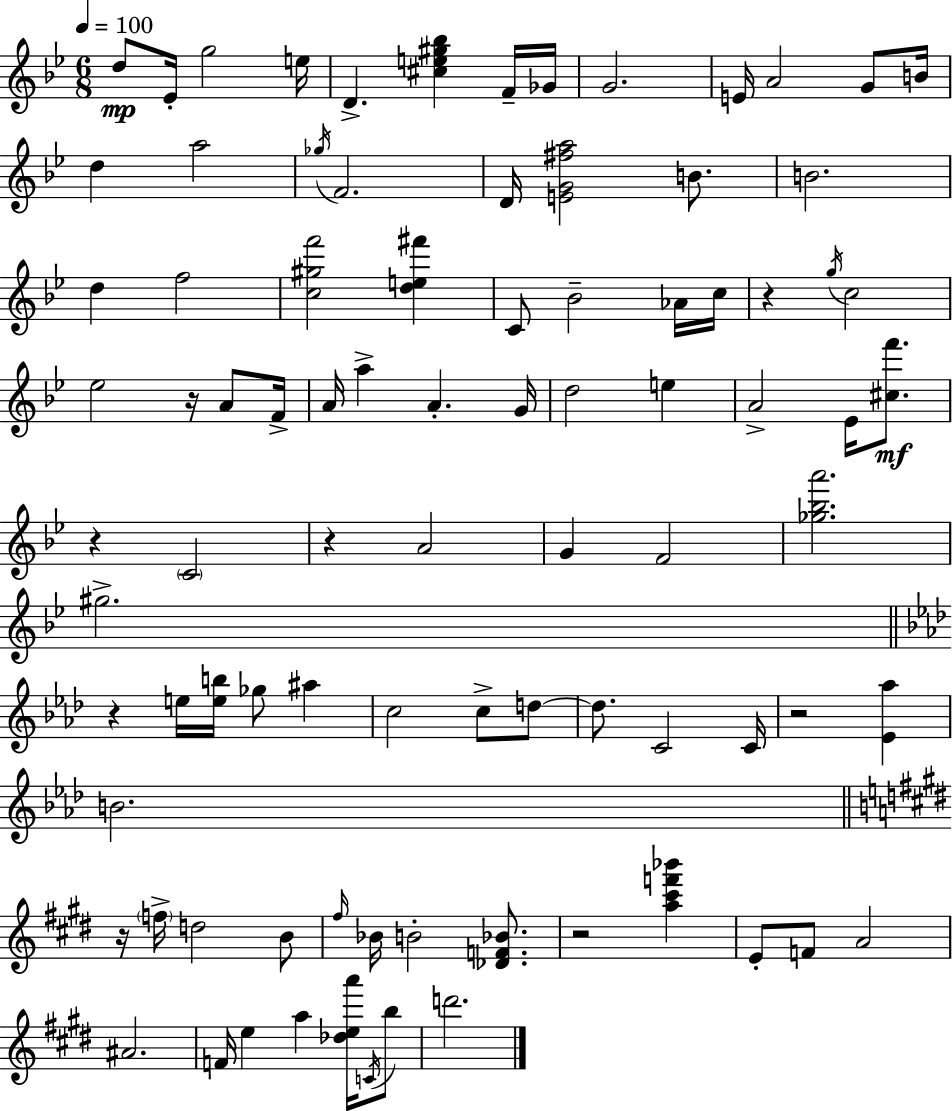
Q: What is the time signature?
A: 6/8